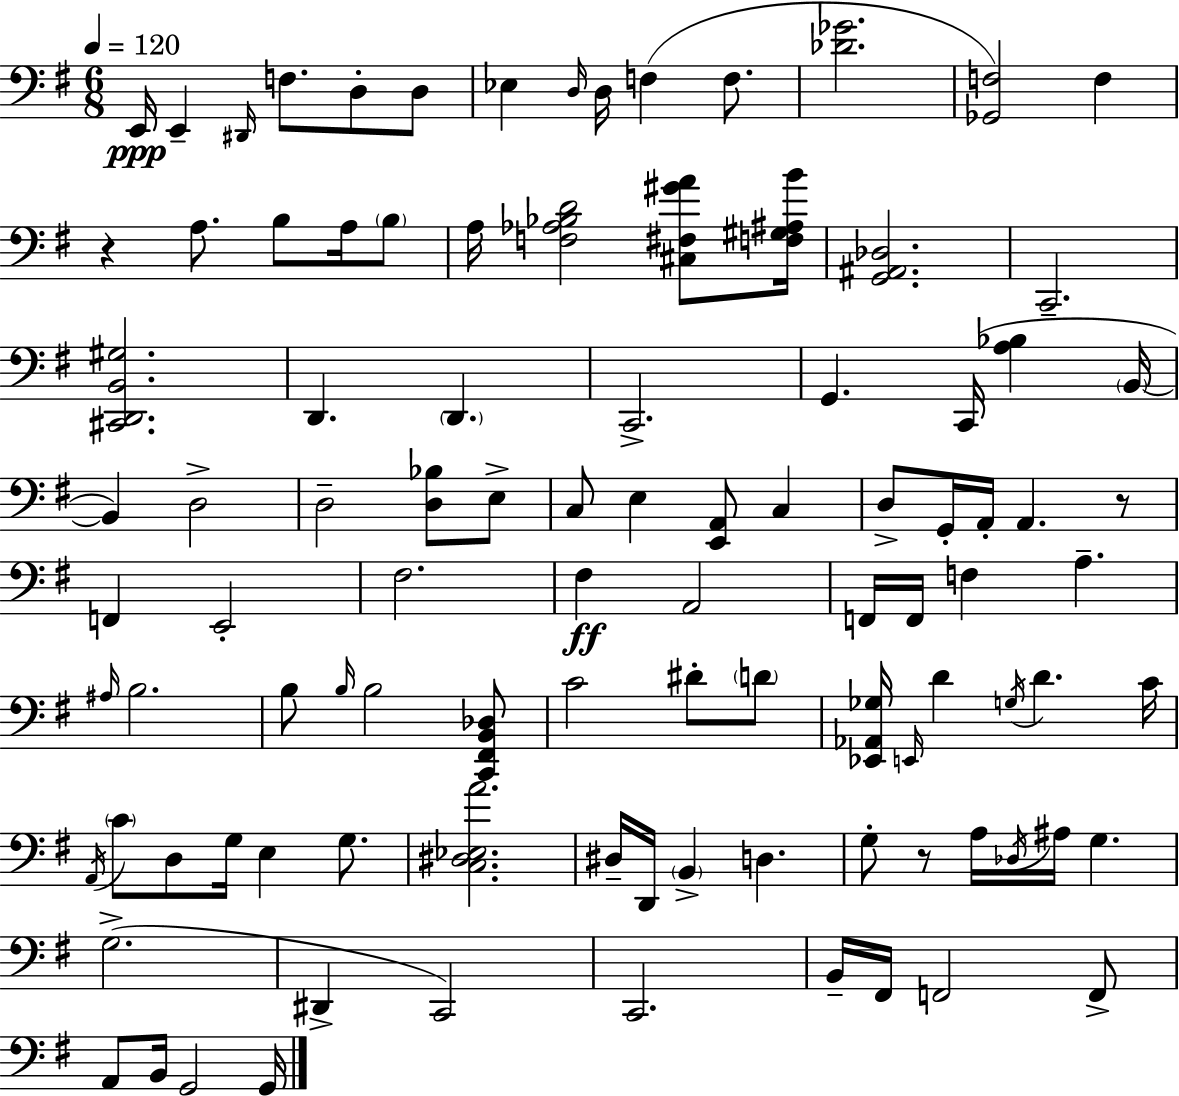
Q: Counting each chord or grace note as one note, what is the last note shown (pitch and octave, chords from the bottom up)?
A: G2